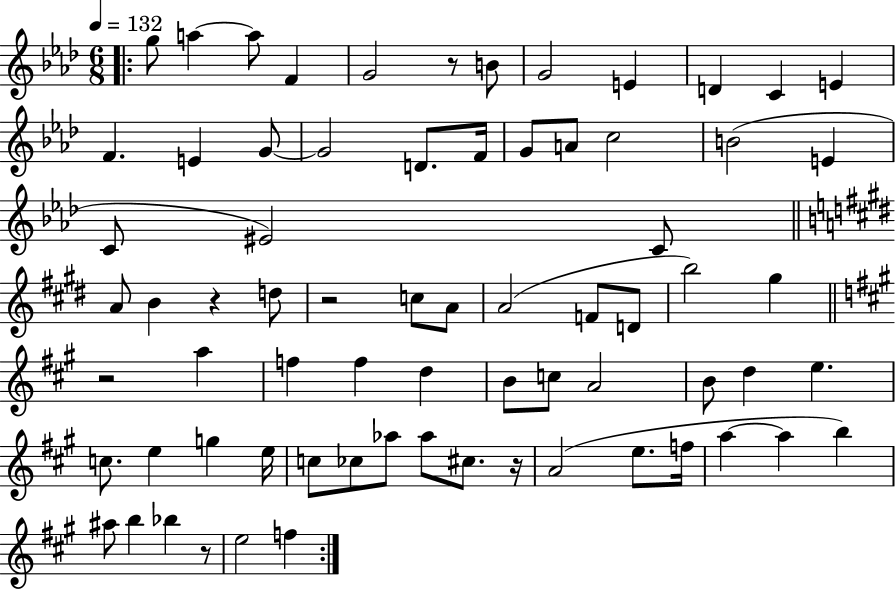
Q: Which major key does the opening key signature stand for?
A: Ab major